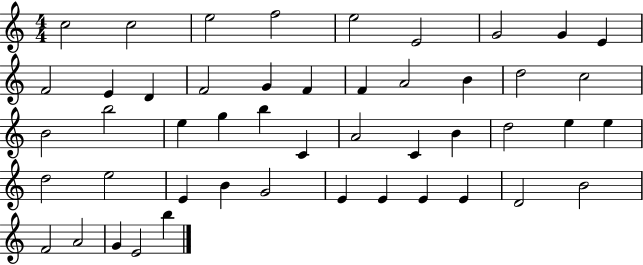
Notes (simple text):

C5/h C5/h E5/h F5/h E5/h E4/h G4/h G4/q E4/q F4/h E4/q D4/q F4/h G4/q F4/q F4/q A4/h B4/q D5/h C5/h B4/h B5/h E5/q G5/q B5/q C4/q A4/h C4/q B4/q D5/h E5/q E5/q D5/h E5/h E4/q B4/q G4/h E4/q E4/q E4/q E4/q D4/h B4/h F4/h A4/h G4/q E4/h B5/q